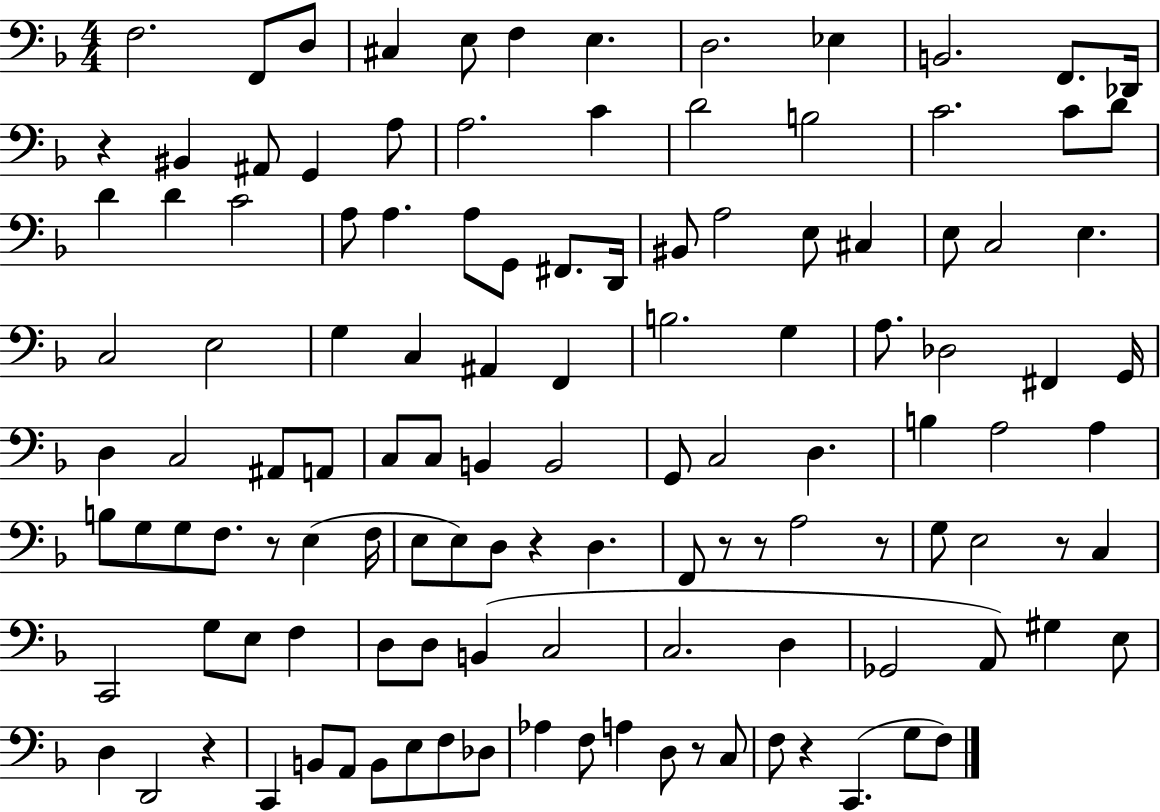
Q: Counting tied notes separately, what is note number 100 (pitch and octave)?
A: B2